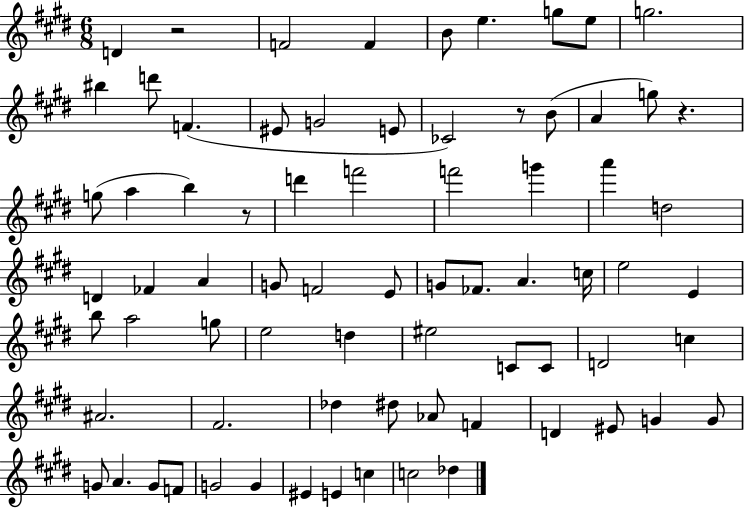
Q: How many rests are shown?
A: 4